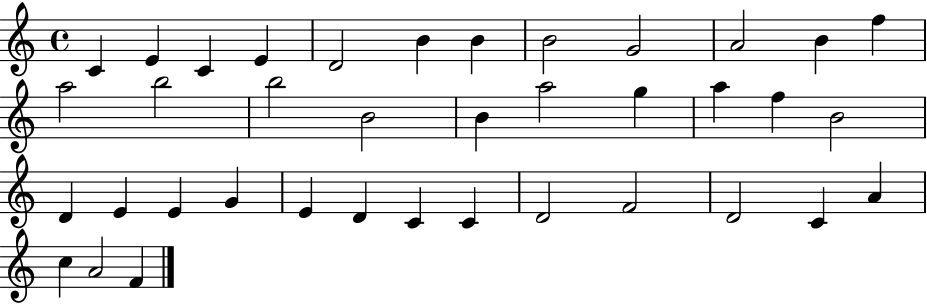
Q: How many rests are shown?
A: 0